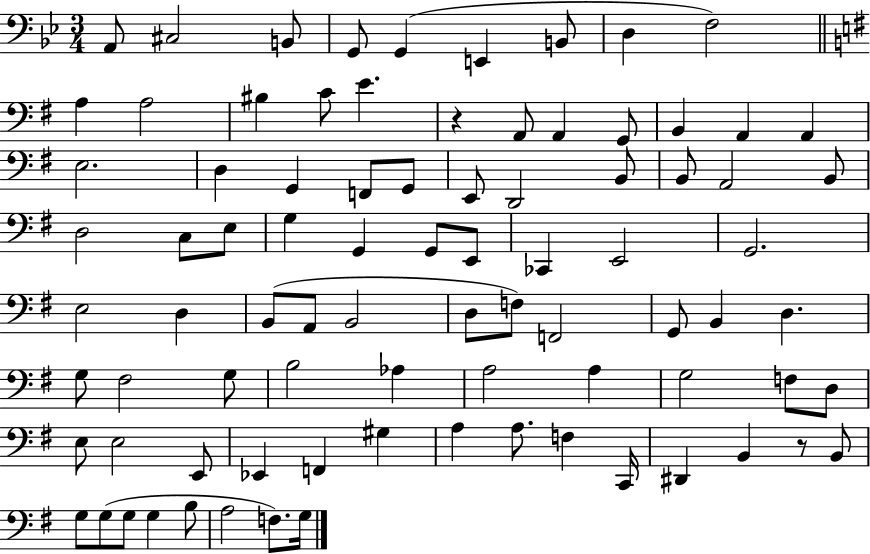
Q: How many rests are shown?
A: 2